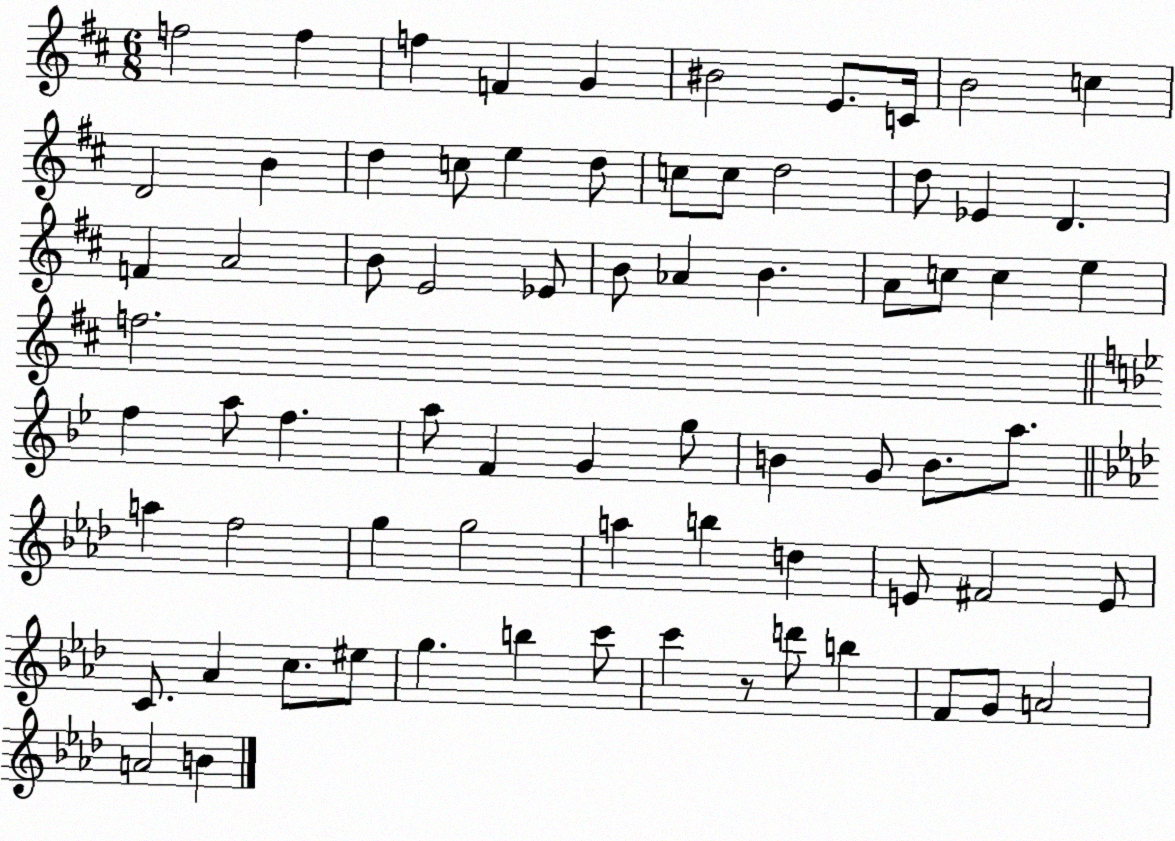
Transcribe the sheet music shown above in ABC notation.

X:1
T:
M:6/8
L:1/8
K:D
=f4 =f2 | =f2 =F2 G2 | ^B4 E3/2 =C/2 | B4 =c2 |
D4 B2 | d2 =c e2 d | =c =c d4 | d _E2 D3 |
=F2 A4 | B E4 _E | B _A2 B3 | A =c =c2 e2 |
=f6 ||
K:Gm
f2 a f3 | a F2 G2 g | =B2 G =B3/2 a3/2 ||
K:Ab
=a2 f4 | g2 g4 | =a2 =b2 =d2 | =E ^F4 =E |
C3/2 A2 c3/2 ^e | g3 =b2 c' | c'2 z =d' =b2 | F G =A4 |
=A4 =B2 |]